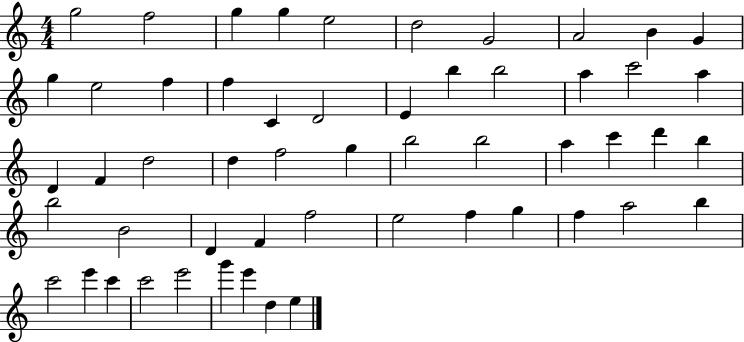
X:1
T:
M:4/4
L:1/8
K:C
g4 f4 | g2 g2 e4 | d4 G4 | A4 B2 G2 |
g2 e4 f2 | f2 C2 D4 | E2 b2 b4 | a2 c'4 a2 |
D2 F2 d4 | d2 f4 g2 | b4 b4 | a2 c'2 d'2 b2 |
b4 B4 | D2 F2 f4 | e4 f2 g2 | f2 a4 b2 |
c'4 e'2 c'2 | c'4 e'4 | g'2 e'2 d2 e2 |]